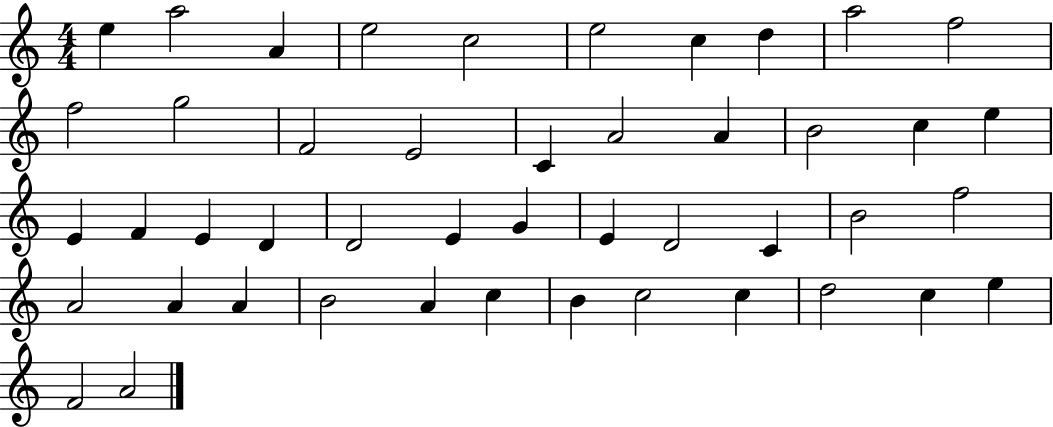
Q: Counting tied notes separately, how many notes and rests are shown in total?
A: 46